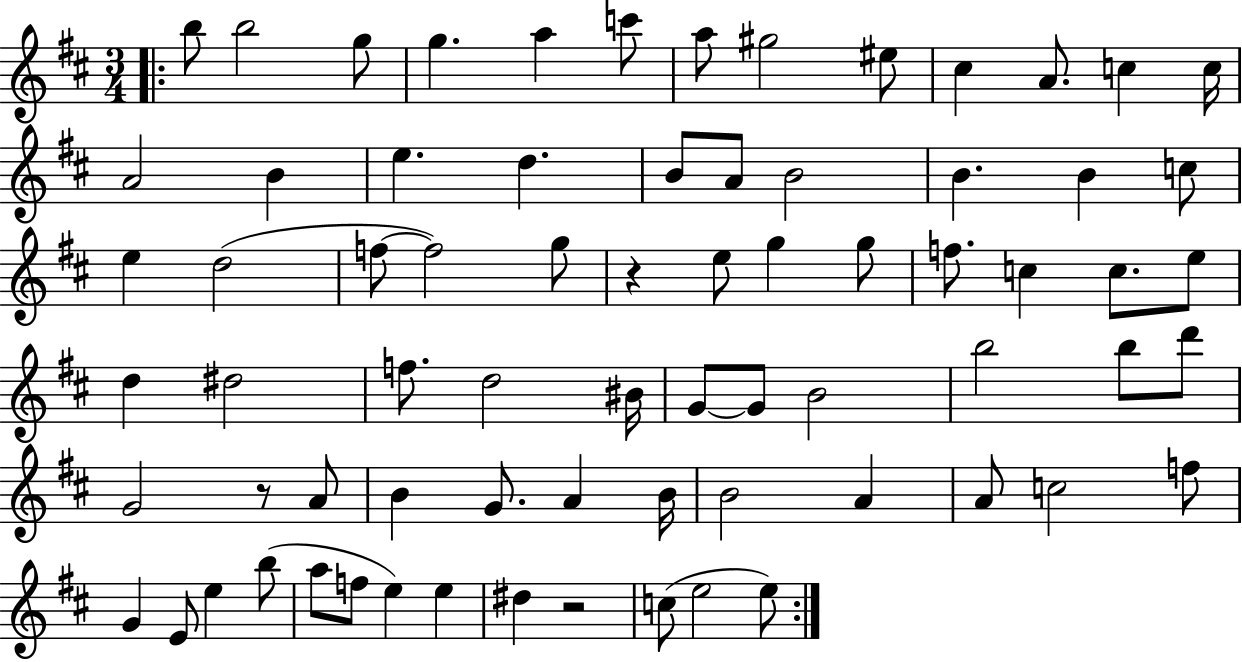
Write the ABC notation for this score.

X:1
T:
M:3/4
L:1/8
K:D
|: b b4 g | g3 a2 =c' | a ^g4 ^e | c2 A3/2 =c2 =c/2 |
A4 B2 | e3 d3 | B A B4 | B3 B2 =c |
e2 (d4 | =f- =f4) g | z2 e g2 g | =f3/2 =c2 =c3/2 e |
d2 ^d4 | =f3/2 d4 ^B/2 | G- G B4 | b4 b d' |
G4 z A | B2 G3/2 A2 B/2 | B4 A2 | A =c4 =f |
G2 E e2 (b | a =f e2) e2 | ^d2 z4 | (=c e4 e) :|